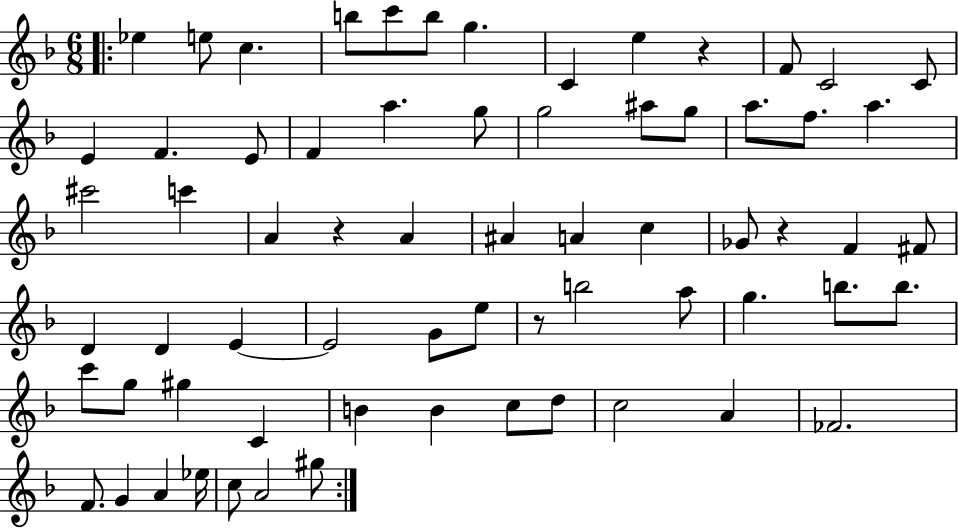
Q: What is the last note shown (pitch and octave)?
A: G#5